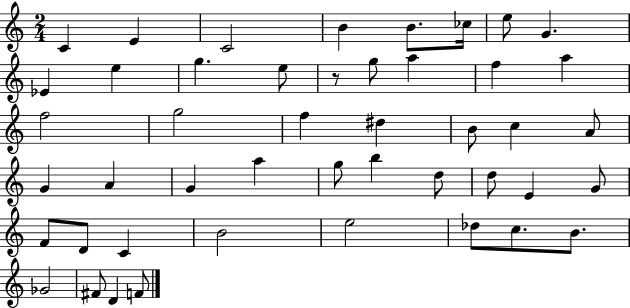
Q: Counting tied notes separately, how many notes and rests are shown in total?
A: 46